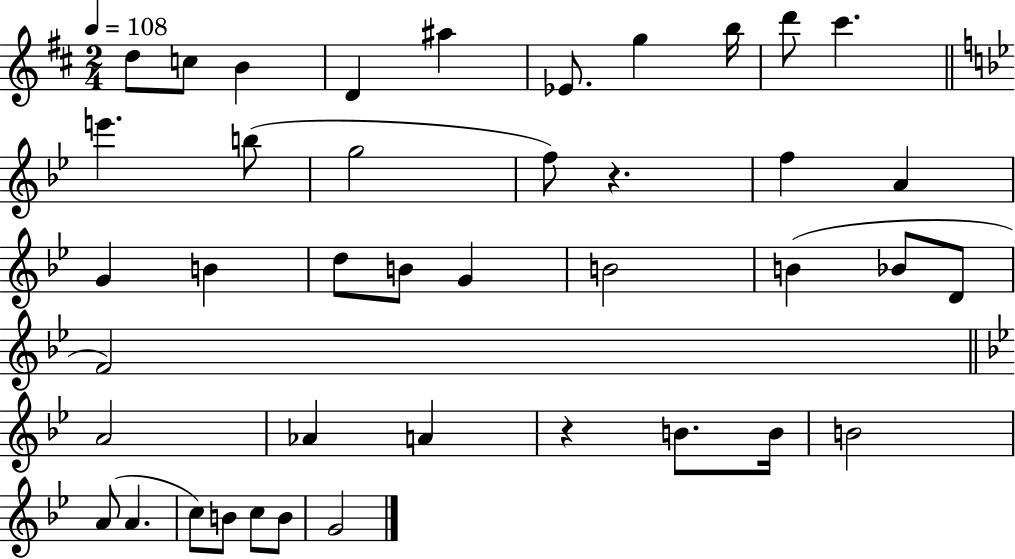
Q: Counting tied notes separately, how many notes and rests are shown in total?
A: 41